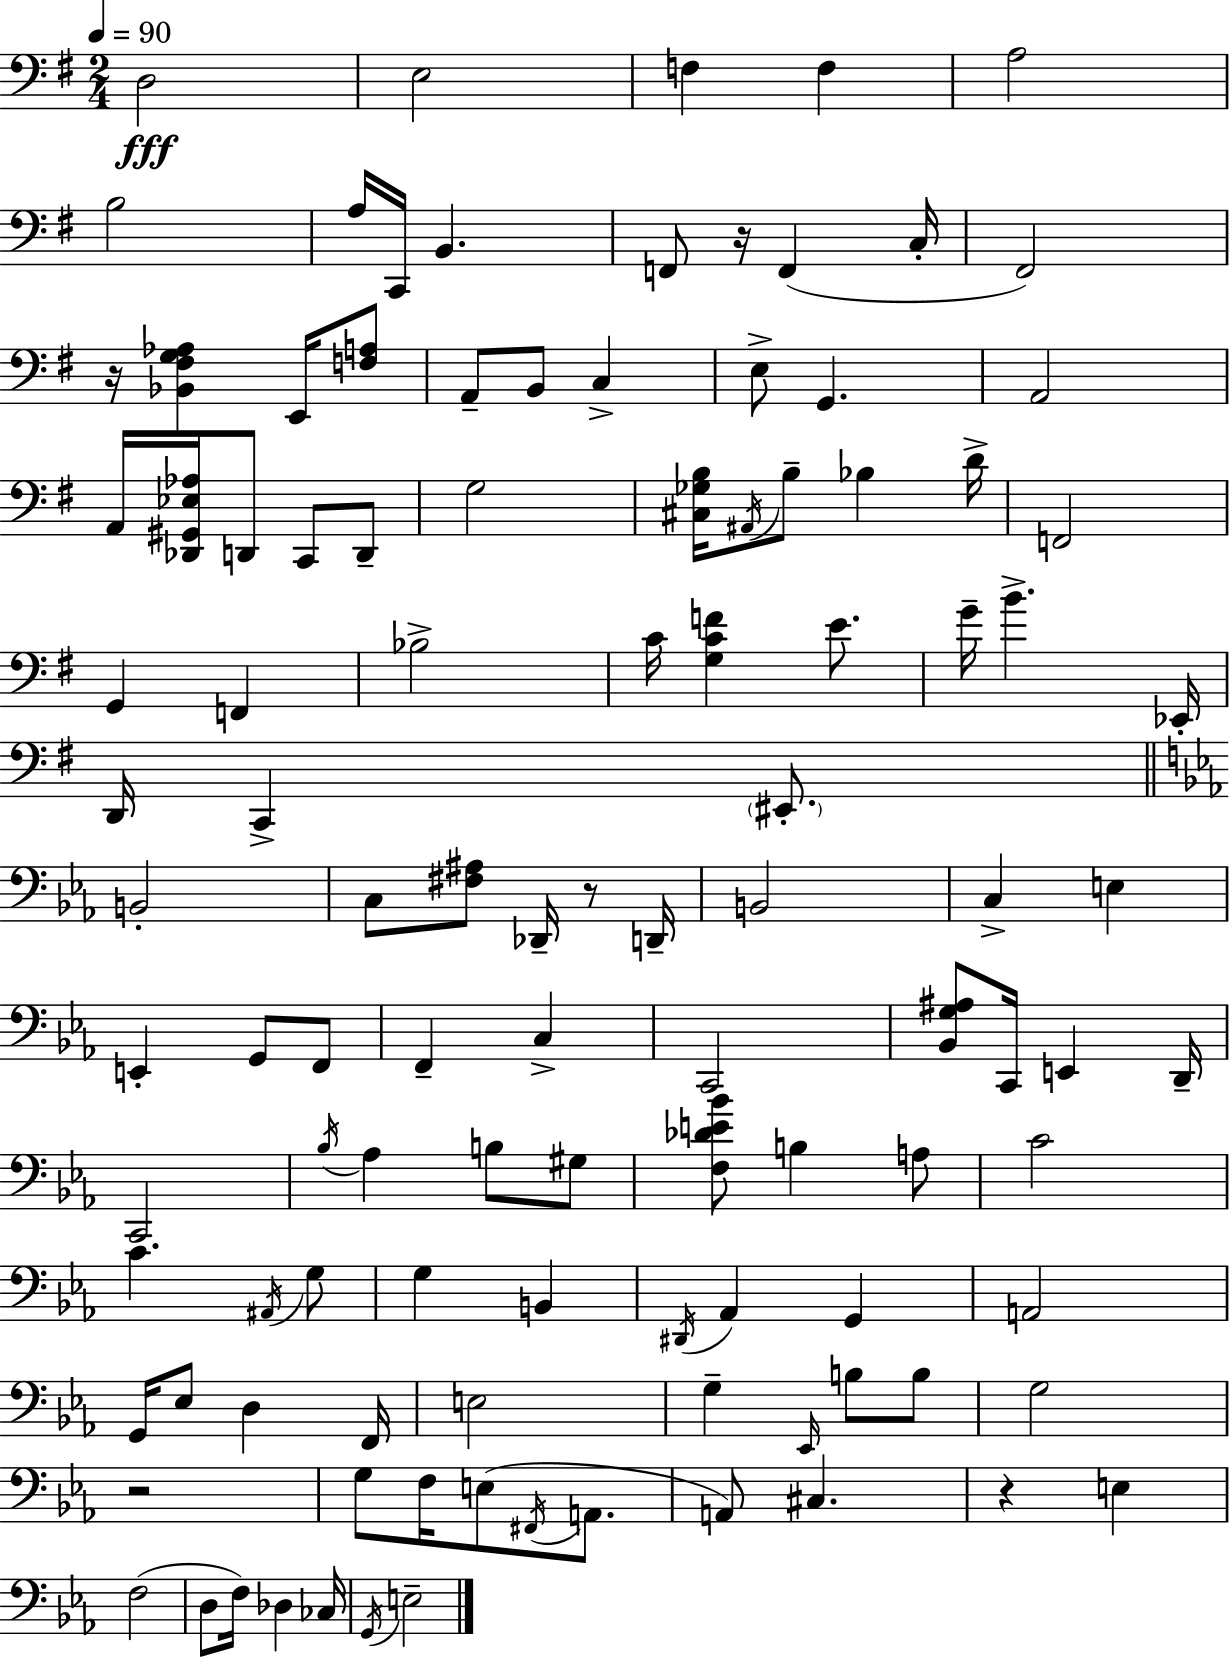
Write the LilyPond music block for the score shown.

{
  \clef bass
  \numericTimeSignature
  \time 2/4
  \key g \major
  \tempo 4 = 90
  d2\fff | e2 | f4 f4 | a2 | \break b2 | a16 c,16 b,4. | f,8 r16 f,4( c16-. | fis,2) | \break r16 <bes, fis g aes>4 e,16 <f a>8 | a,8-- b,8 c4-> | e8-> g,4. | a,2 | \break a,16 <des, gis, ees aes>16 d,8 c,8 d,8-- | g2 | <cis ges b>16 \acciaccatura { ais,16 } b8-- bes4 d'16-> | f,2 | \break g,4 f,4 | bes2-> | c'16 <g c' f'>4 e'8. | g'16-- b'4.-> ees,16-. | \break d,16 c,4-> \parenthesize eis,8.-. | \bar "||" \break \key c \minor b,2-. | c8 <fis ais>8 des,16-- r8 d,16-- | b,2 | c4-> e4 | \break e,4-. g,8 f,8 | f,4-- c4-> | c,2 | <bes, g ais>8 c,16 e,4 d,16-- | \break c,2 | \acciaccatura { bes16 } aes4 b8 gis8 | <f des' e' bes'>8 b4 a8 | c'2 | \break c'4. \acciaccatura { ais,16 } g8 | g4 b,4 | \acciaccatura { dis,16 } aes,4 g,4 | a,2 | \break g,16 ees8 d4 f,16 | e2 | g4-- \grace { ees,16 } b8 b8 | g2 | \break r2 | g8 f16 e8( \acciaccatura { fis,16 } a,8. | a,8) cis4. | r4 e4 | \break f2( | d8 f16) des4 ces16 | \acciaccatura { g,16 } e2-- | \bar "|."
}